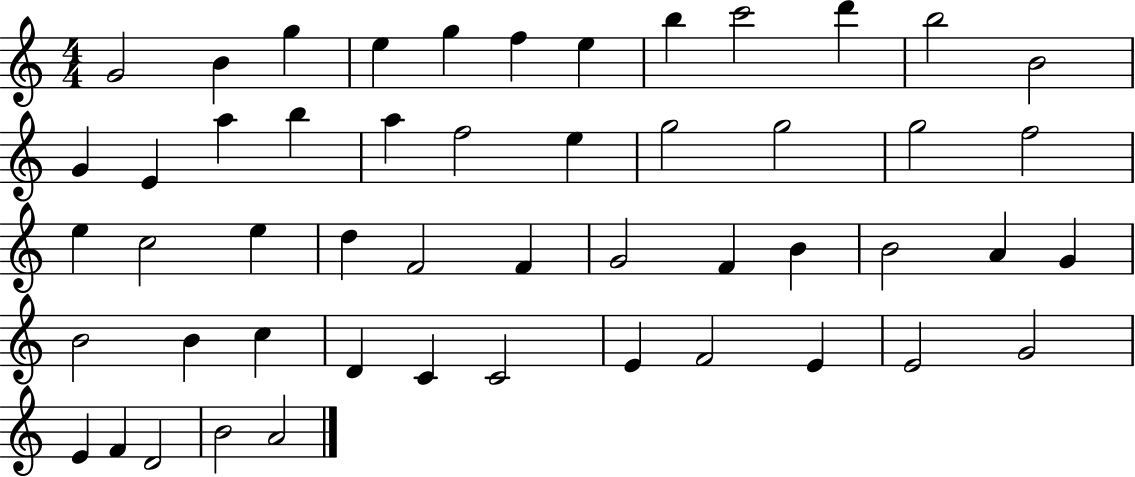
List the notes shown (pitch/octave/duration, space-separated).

G4/h B4/q G5/q E5/q G5/q F5/q E5/q B5/q C6/h D6/q B5/h B4/h G4/q E4/q A5/q B5/q A5/q F5/h E5/q G5/h G5/h G5/h F5/h E5/q C5/h E5/q D5/q F4/h F4/q G4/h F4/q B4/q B4/h A4/q G4/q B4/h B4/q C5/q D4/q C4/q C4/h E4/q F4/h E4/q E4/h G4/h E4/q F4/q D4/h B4/h A4/h